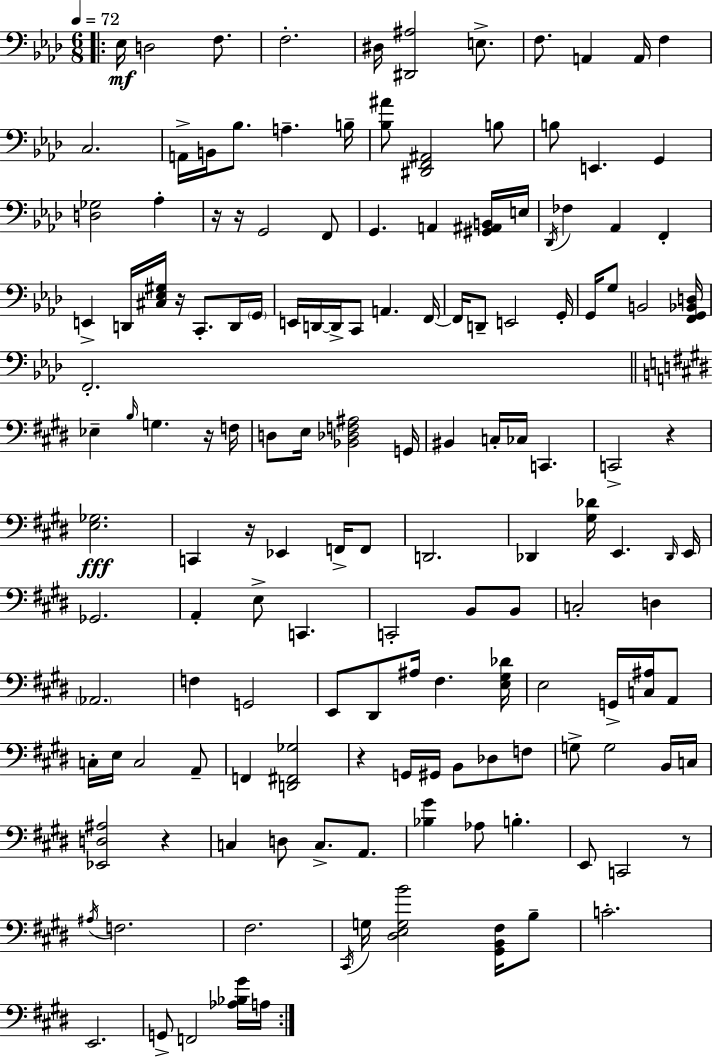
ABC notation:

X:1
T:
M:6/8
L:1/8
Q:1/4=72
K:Fm clef=bass
|: !mf!E,/2 =D,4 F,3/2 | .F,6 | ^D,/2 [^D,,^A,]4 !accent!=E,3/2 | F,3/2 =A,,2 =A,,/2 F,2 |
C,6 | !accent!=A,,/2 =B,,/2 _B,3/2 !tenuto!=A,3 !tenuto!=B,/2 | [B,^A] [^D,,F,,^A,,]4 =B, | =B, =E,,3 G,,2 |
[=D,_G,]4 .A,2 | z/2 z/2 G,,4 F,, | G,,3 =A,,2 [^G,,^A,,=B,,]/2 =E,/2 | {/D,,/2} _F,2 A,,2 .=F,,2 |
!accent!=E,,2 =D,,/2 [^C,_E,^G,]/2 z/2 .=C,,3/2 =D,,/2 =G,,/2 | =E,,/2 =D,,/2- !accent!=D,,/2 C,, =A,,3 F,,/2- | F,,/2 !tenuto!=D,, =E,,4 .G,,/2 | G,,/2 G, =B,,4 [F,,G,,_B,,=D,]/2 |
.F,,6 ||
K:E clef=bass
!tenuto!_E,2 {B,/2} =G,3 z/2 =F,/2 | =D, E,/2 [_B,,_D,=F,^A,]4 =G,,/2 | ^B,,2 .=C,/2 _C,/2 =C,,3 | !accent!=C,,4 z2 |
!fff![E,_G,]6 | =C,,2 z/2 _E,,2 !accent!=F,,/2 =F,, | =D,,6 | _D,,2 [G,_D]/2 E,,3 {_D,,/2} E,,/2 |
_G,,6 | .A,,2 !accent!E, =C,,3 | .=C,,4 B,, B,, | .=C,4 =D,2 |
_A,,6 | =F,2 =G,,4 | E,, D,, ^A,/2 F,3 [E,G,_D]/2 | E,4 !accent!=G,,/2 [=C,^A,]/2 =A,, |
.=C,/2 E,/2 =C,4 !tenuto!A,, | =F,,2 [=D,,^F,,_G,]4 | z2 =G,,/2 ^G,,/2 B,, _D, =F, | !accent!=G, =G,4 B,,/2 =C,/2 |
[_E,,=D,^A,]4 z2 | =C,2 =D, !accent!=C,3/2 A,,3/2 | [_B,G]2 _A, .=B,3 | E,, =C,,4 z |
{/^A,/2} =F,6 | F,6 | {/C,,/2} =G,/2 [D,E,=G,B]4 [^G,,B,,F,]/2 !tenuto!B, | .=C6 |
E,,6 | !accent!=G,, =F,,4 [_A,_B,^G]/2 =A,/2 :|